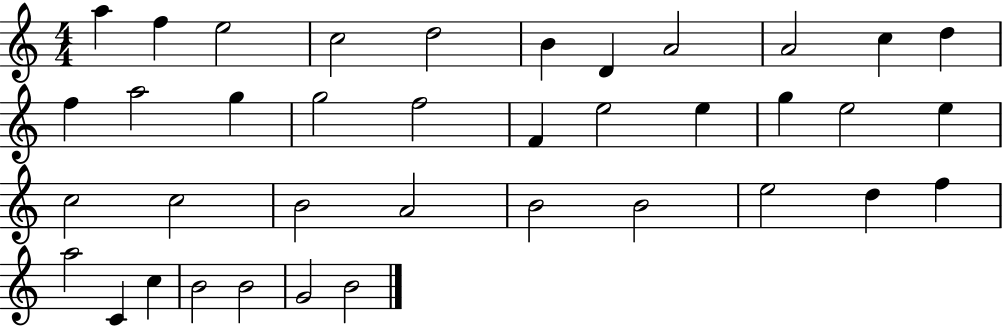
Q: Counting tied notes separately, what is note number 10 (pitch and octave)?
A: C5